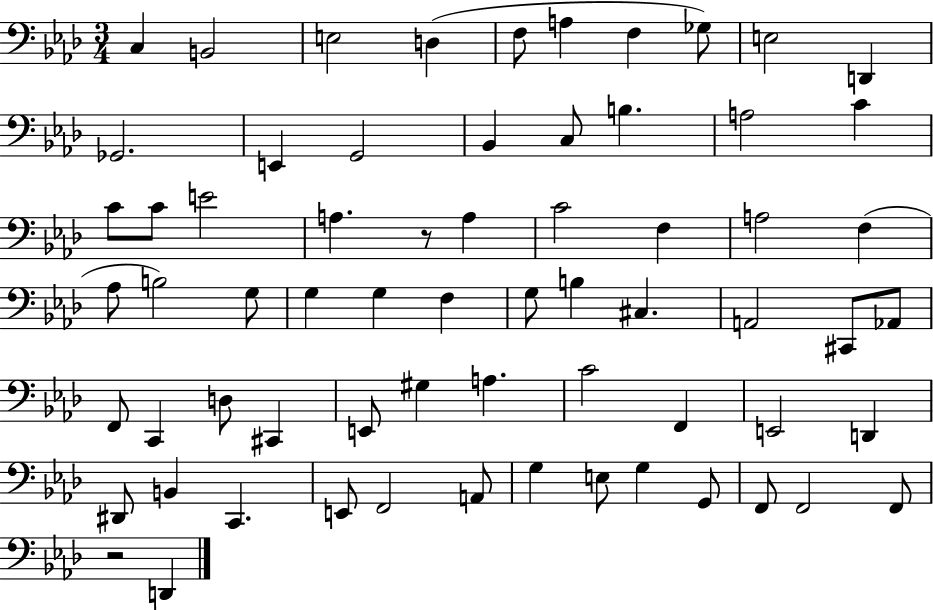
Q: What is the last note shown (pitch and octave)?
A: D2